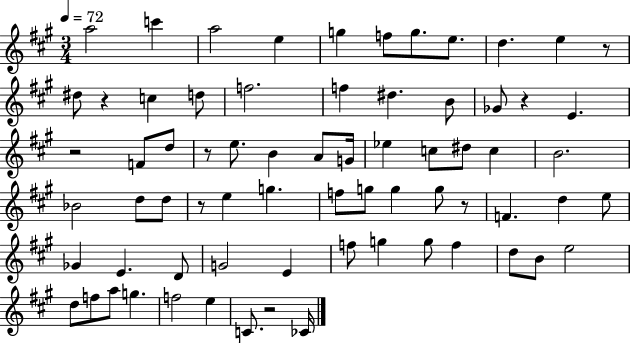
A5/h C6/q A5/h E5/q G5/q F5/e G5/e. E5/e. D5/q. E5/q R/e D#5/e R/q C5/q D5/e F5/h. F5/q D#5/q. B4/e Gb4/e R/q E4/q. R/h F4/e D5/e R/e E5/e. B4/q A4/e G4/s Eb5/q C5/e D#5/e C5/q B4/h. Bb4/h D5/e D5/e R/e E5/q G5/q. F5/e G5/e G5/q G5/e R/e F4/q. D5/q E5/e Gb4/q E4/q. D4/e G4/h E4/q F5/e G5/q G5/e F5/q D5/e B4/e E5/h D5/e F5/e A5/e G5/q. F5/h E5/q C4/e. R/h Cb4/s